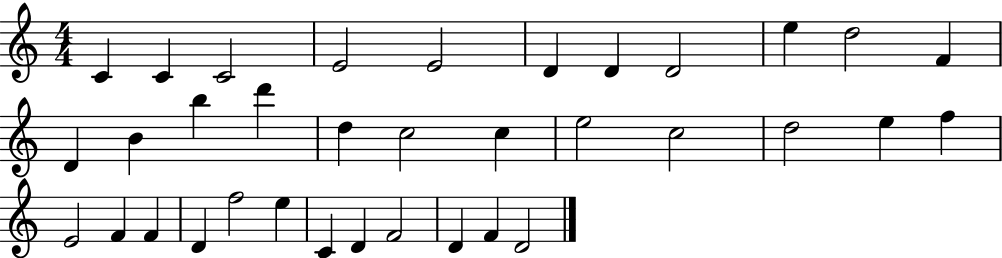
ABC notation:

X:1
T:
M:4/4
L:1/8
K:C
C2 C2 C4 | E4 E4 | D2 D2 D4 | e2 d4 F2 |
D2 B2 b2 d'2 | d2 c4 c2 | e4 c4 | d4 e2 f2 |
E4 F2 F2 | D2 f4 e2 | C2 D2 F4 | D2 F2 D4 |]